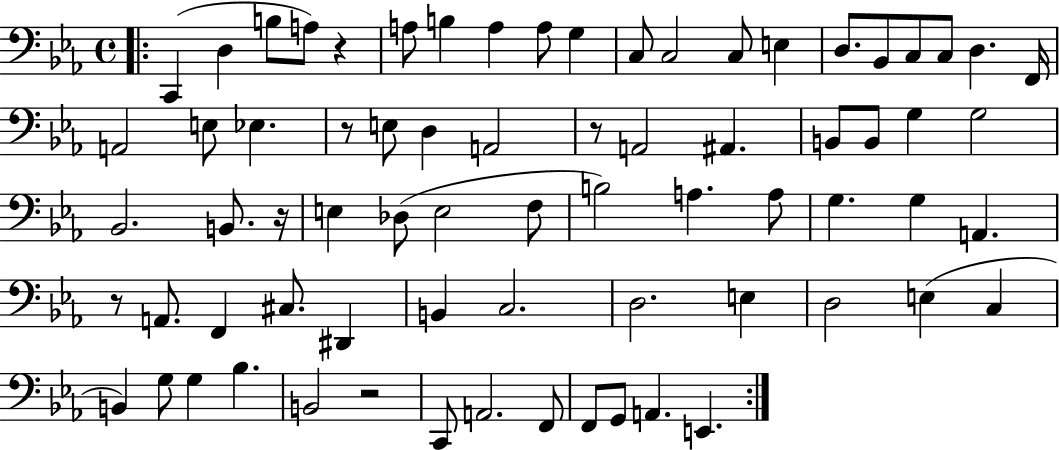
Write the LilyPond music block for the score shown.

{
  \clef bass
  \time 4/4
  \defaultTimeSignature
  \key ees \major
  \repeat volta 2 { \bar ".|:" c,4( d4 b8 a8) r4 | a8 b4 a4 a8 g4 | c8 c2 c8 e4 | d8. bes,8 c8 c8 d4. f,16 | \break a,2 e8 ees4. | r8 e8 d4 a,2 | r8 a,2 ais,4. | b,8 b,8 g4 g2 | \break bes,2. b,8. r16 | e4 des8( e2 f8 | b2) a4. a8 | g4. g4 a,4. | \break r8 a,8. f,4 cis8. dis,4 | b,4 c2. | d2. e4 | d2 e4( c4 | \break b,4) g8 g4 bes4. | b,2 r2 | c,8 a,2. f,8 | f,8 g,8 a,4. e,4. | \break }
}